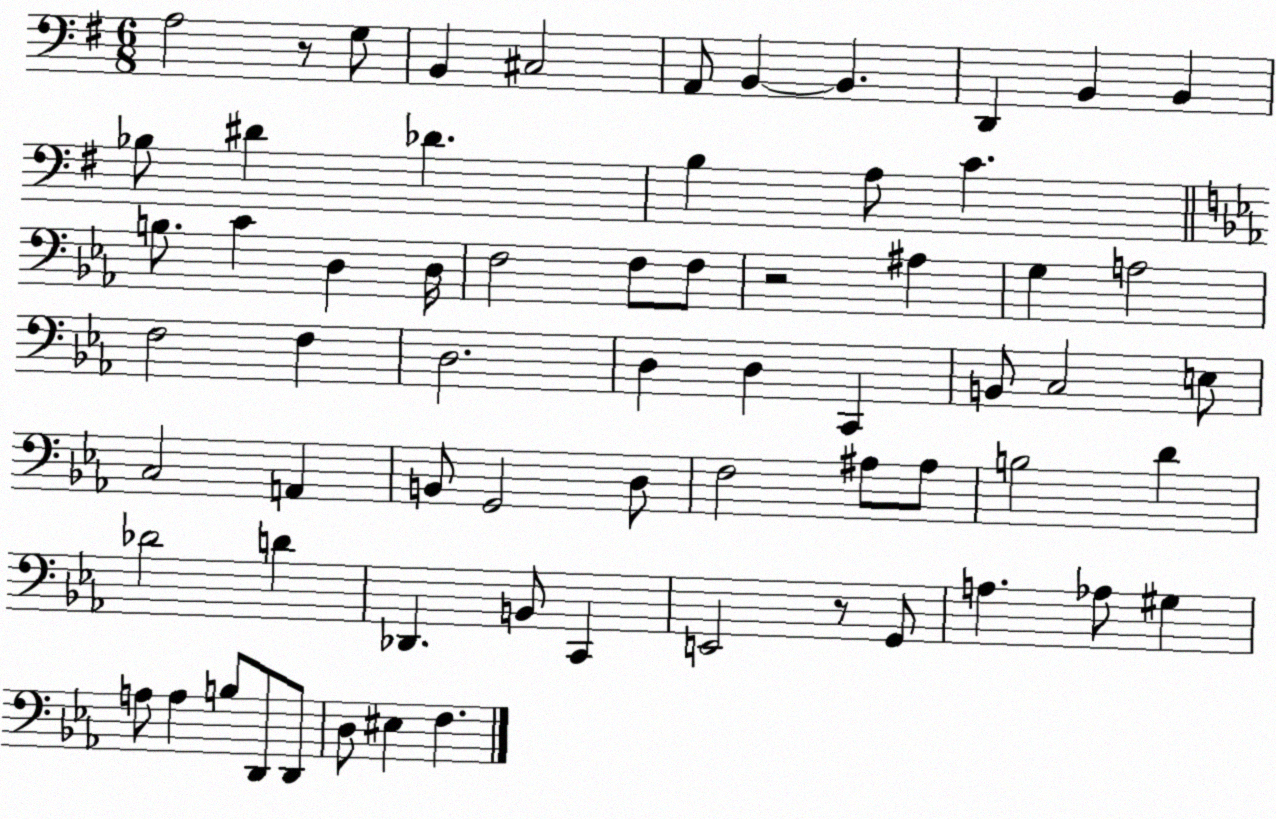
X:1
T:
M:6/8
L:1/8
K:G clef=bass
A,4 z G, | B,,2 ^C,4 | A,, B,,2- B,,3 | D,,2 B,,2 B,,2 |
_B, ^D2 _D3 | B,2 A, C3 ||
K:Cm clef=bass
=B,3/2 C2 D,2 D,/2 | F,4 F, F, | z4 ^A,2 | G,2 =A,4 |
F,4 F,2 | D,6 | D,2 D,2 C,,2 | =B,, C,4 =E, |
C,4 =A,,2 | =B,, G,,4 D, | F,4 ^A, ^A, | =B,4 D2 |
_D4 =D2 | _D,,3 =B,, C,,2 | =E,,4 z G,, | =A,3 _A, ^G,2 |
=A, =A,2 =B, D,, D,, | D, ^E,2 F,3 |]